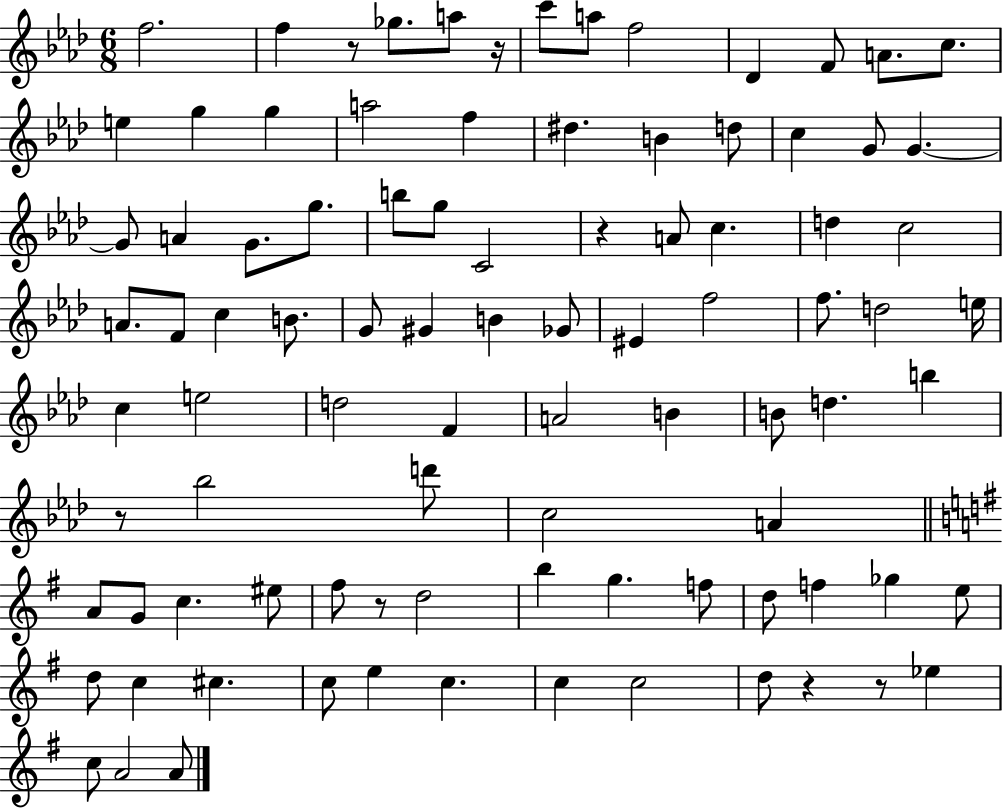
F5/h. F5/q R/e Gb5/e. A5/e R/s C6/e A5/e F5/h Db4/q F4/e A4/e. C5/e. E5/q G5/q G5/q A5/h F5/q D#5/q. B4/q D5/e C5/q G4/e G4/q. G4/e A4/q G4/e. G5/e. B5/e G5/e C4/h R/q A4/e C5/q. D5/q C5/h A4/e. F4/e C5/q B4/e. G4/e G#4/q B4/q Gb4/e E#4/q F5/h F5/e. D5/h E5/s C5/q E5/h D5/h F4/q A4/h B4/q B4/e D5/q. B5/q R/e Bb5/h D6/e C5/h A4/q A4/e G4/e C5/q. E#5/e F#5/e R/e D5/h B5/q G5/q. F5/e D5/e F5/q Gb5/q E5/e D5/e C5/q C#5/q. C5/e E5/q C5/q. C5/q C5/h D5/e R/q R/e Eb5/q C5/e A4/h A4/e